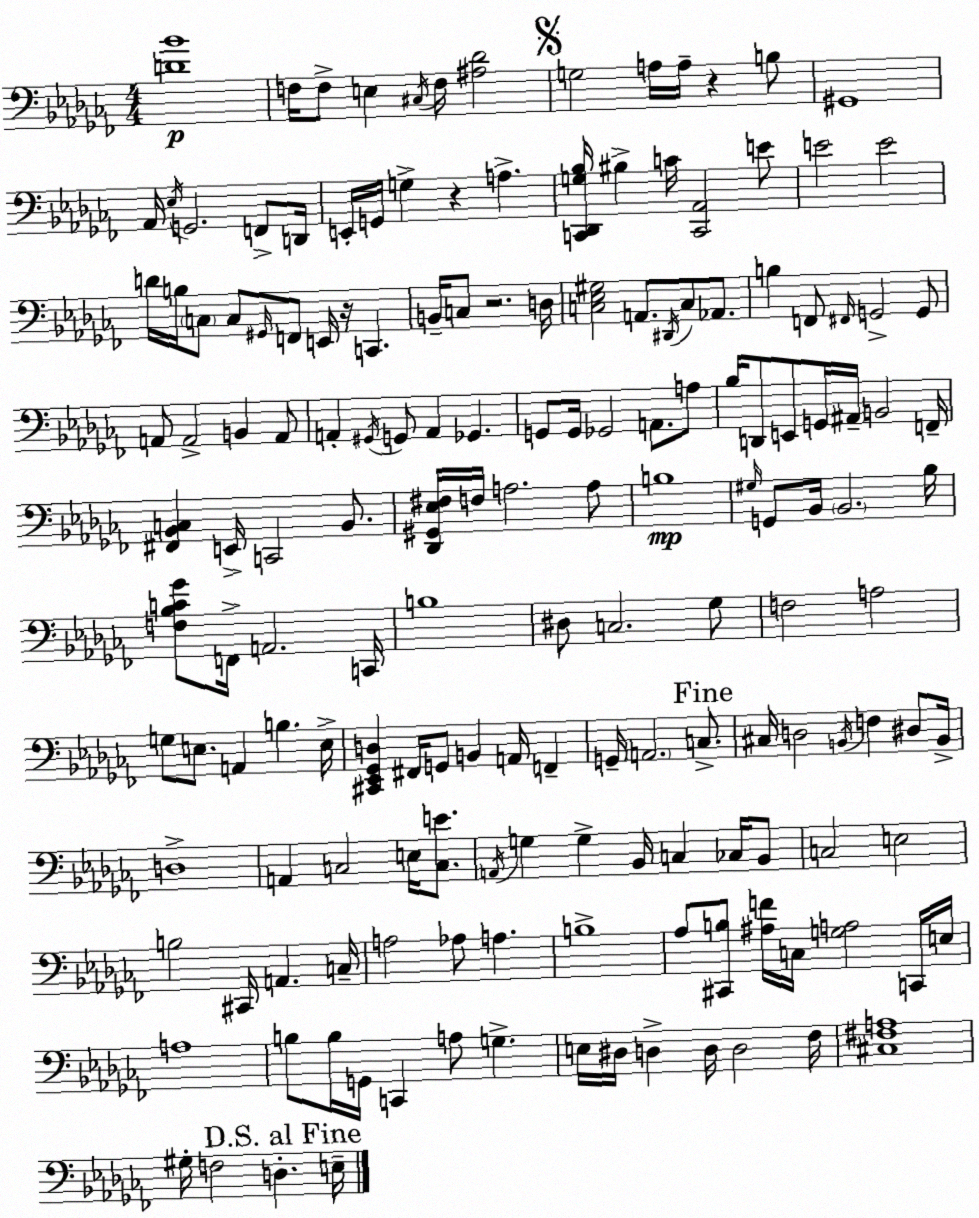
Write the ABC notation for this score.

X:1
T:
M:4/4
L:1/8
K:Abm clef=bass
!p![=DB]8 | =F,/2 !accent!=F, =E,2 {/^C,/2} =F,/2 [^A,D]4 !segno!| =G,4 =A,/2 !tenuto!=A,/2 z2 =B, | ^G,,8 |
A,,/2 {/E,/2} =G,,6 !accent!=F,, =D,,/2 | .=E,,/2 =G,,/2 !accent!=G,2 z2 !accent!=A,3 | [=C,,D,,=G,B,]/2 !accent!^B,2 =C/2 [=C,,A,,]4 =E | =E4 =E4 |
=D/2 =B,/2 =C, =C, {^G,,/2} =F,, =E,,/2 z/2 =C,,3 | !tenuto!=B,,/2 =C, z6 =D,/2 | [=C,E,^G,]4 =A,,3/2 {/^D,,/2} =C, _A,,3/2 | =B,2 =F,, {^F,,/2} !accent!=G,,4 =G,, |
=A,, !accent!=A,,4 =B,,2 =A,, | .=A,,2 {/^G,,/2} =G,, =A,,2 _G,,3 | =G,, =G,,/2 _G,,4 =A,,3/2 =A, | B,/2 =D,, =E,, =G,,/2 !tenuto!^A,,/2 =B,,4 !tenuto!=F,,/2 |
[^F,,B,,=C,]2 !accent!=E,,/2 =C,,4 B,,3/2 | [D,,^G,,E,^F,]/2 =F,/2 =A,6 =A, | !mp!=B,8 | {^G,/2} =G,, B,,/2 B,,6 B,/2 |
[=F,B,=CG] !accent!=F,,/2 =A,,6 =C,,/2 | =B,8 | ^D, =C,6 G, | =F,4 =A,4 |
=G, =E,3/2 =A,,2 =B,3 !accent!=E,/2 | [^C,,E,,G,,=D,]2 ^F,,/2 =G,, =B,,2 =A,,/2 !tenuto!=F,,2 | !tenuto!=G,,/2 =A,,6 !accent!=C,3/2 "^Fine"| ^C,/2 =D,4 {/=B,,/2} =F,2 ^D, !accent!=B,,/2 |
!accent!=D,8 | =A,,2 =C,4 =E,/2 [=C,=E]3/2 | {/=A,,/2} =G,2 !accent!=G,2 B,,/2 =C,2 _C,/2 B,, | =C,4 =E,4 |
=B,4 ^C,,/2 =A,,3 !tenuto!=C,/2 | =A,4 _A, =A,3 | !accent!=B,8 | A, [^C,,=B,] [^A,=F]/2 =C,/2 [=G,=A,]4 =C,,/2 =E,/2 |
=A,8 | =B, =B,/2 =G,,/2 =C,,2 =A, !accent!=G,3 | =E,/2 ^D,/2 !accent!=D,2 =D,/2 =D,4 F,/2 | [^C,^F,=A,]8 |
.^G,/2 =F,4 .=D,3 !tenuto!=E,/2 "^D.S. al Fine"|]